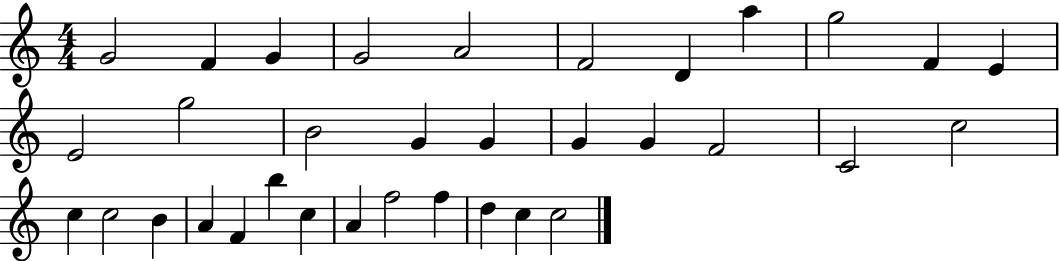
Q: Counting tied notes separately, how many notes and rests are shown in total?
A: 34